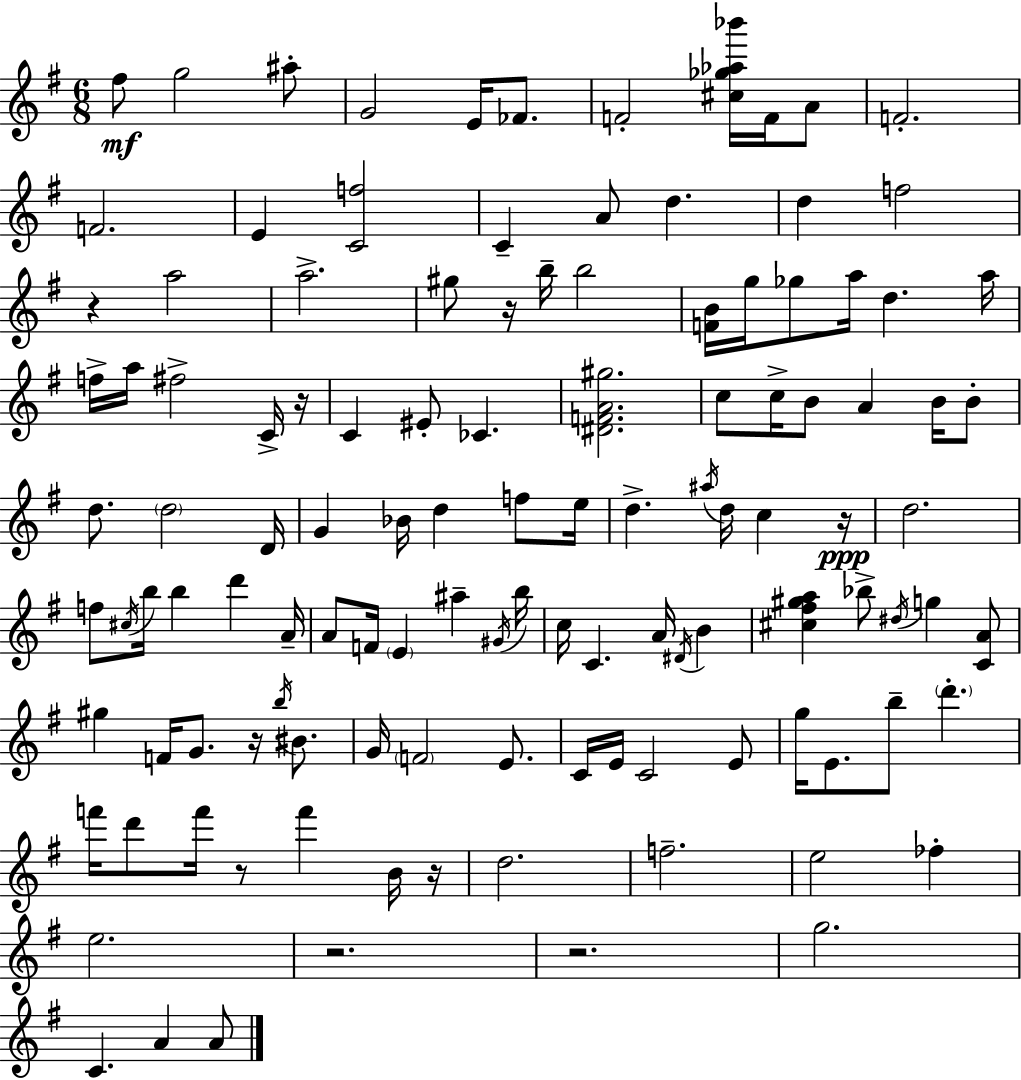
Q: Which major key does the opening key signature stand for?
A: G major